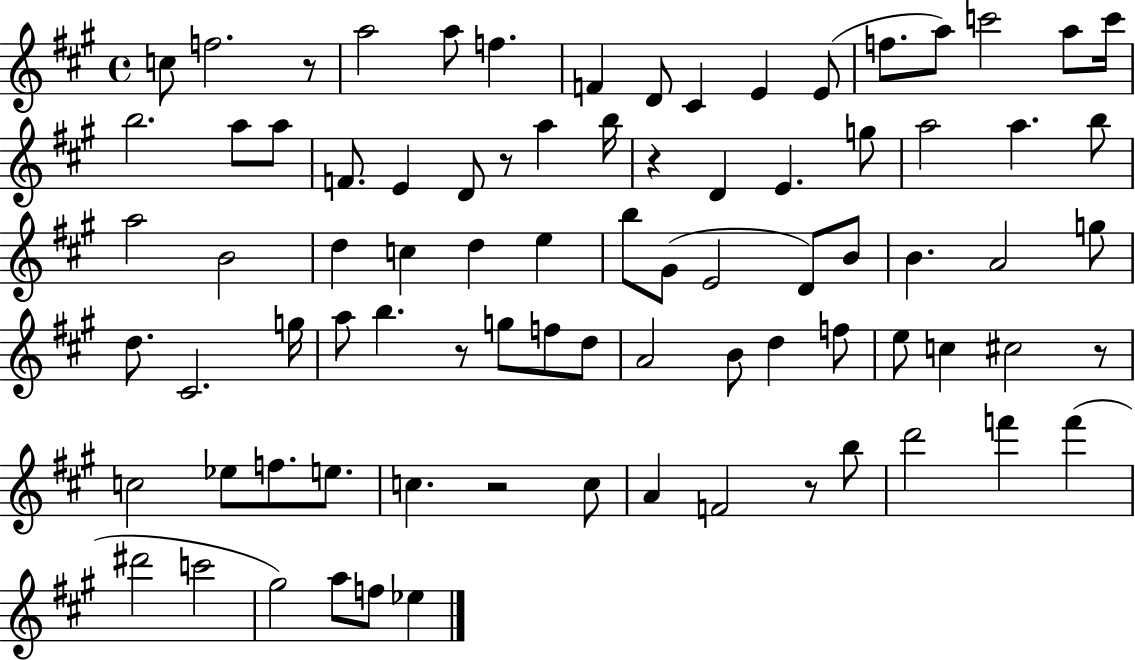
X:1
T:
M:C
L:1/8
K:A
=c =f6 z | a4 a =f3 | =F2 D C2 E2 (E | =f3/2 a) =c'4 a =c'/2 |
b6 a a | =F3/2 E2 D z a2 b/2 | z2 D2 E3 =g | a4 a3 b |
a4 B4 | d2 =c2 d2 e2 | b (G E4 D) B | B3 A4 =g |
d3/2 C6 =g/2 | a b3 z =g =f d | A4 B d2 =f | e =c2 ^c4 z |
=c4 _e =f3/2 =e3/2 | =c3 z4 =c | A2 =F4 z b | d'4 =f'2 (=f'2 |
^d'4 =c'4 | g4) a =f _e2 |]